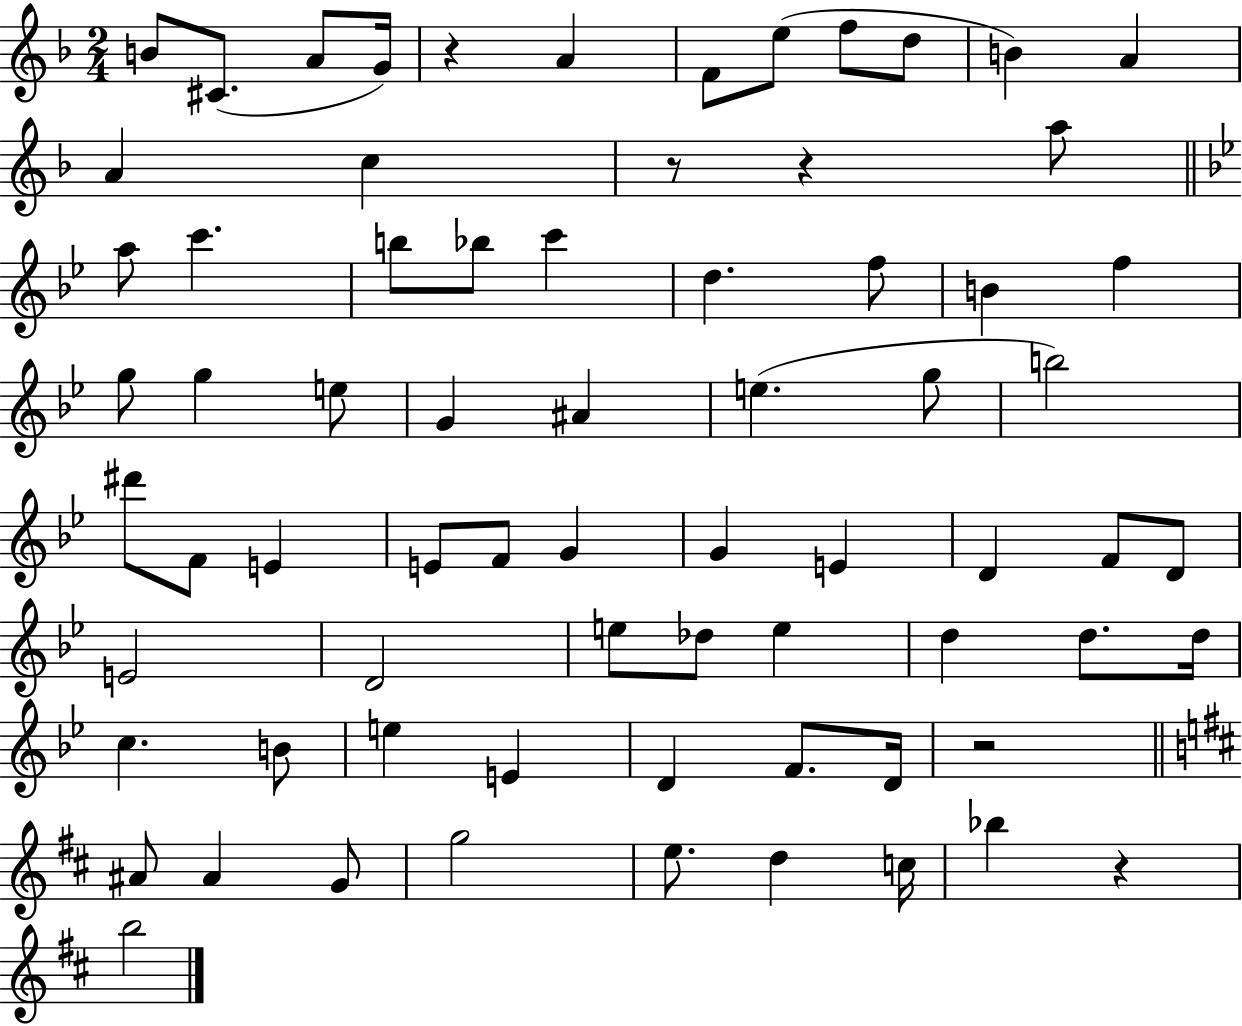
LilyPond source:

{
  \clef treble
  \numericTimeSignature
  \time 2/4
  \key f \major
  b'8 cis'8.( a'8 g'16) | r4 a'4 | f'8 e''8( f''8 d''8 | b'4) a'4 | \break a'4 c''4 | r8 r4 a''8 | \bar "||" \break \key bes \major a''8 c'''4. | b''8 bes''8 c'''4 | d''4. f''8 | b'4 f''4 | \break g''8 g''4 e''8 | g'4 ais'4 | e''4.( g''8 | b''2) | \break dis'''8 f'8 e'4 | e'8 f'8 g'4 | g'4 e'4 | d'4 f'8 d'8 | \break e'2 | d'2 | e''8 des''8 e''4 | d''4 d''8. d''16 | \break c''4. b'8 | e''4 e'4 | d'4 f'8. d'16 | r2 | \break \bar "||" \break \key b \minor ais'8 ais'4 g'8 | g''2 | e''8. d''4 c''16 | bes''4 r4 | \break b''2 | \bar "|."
}